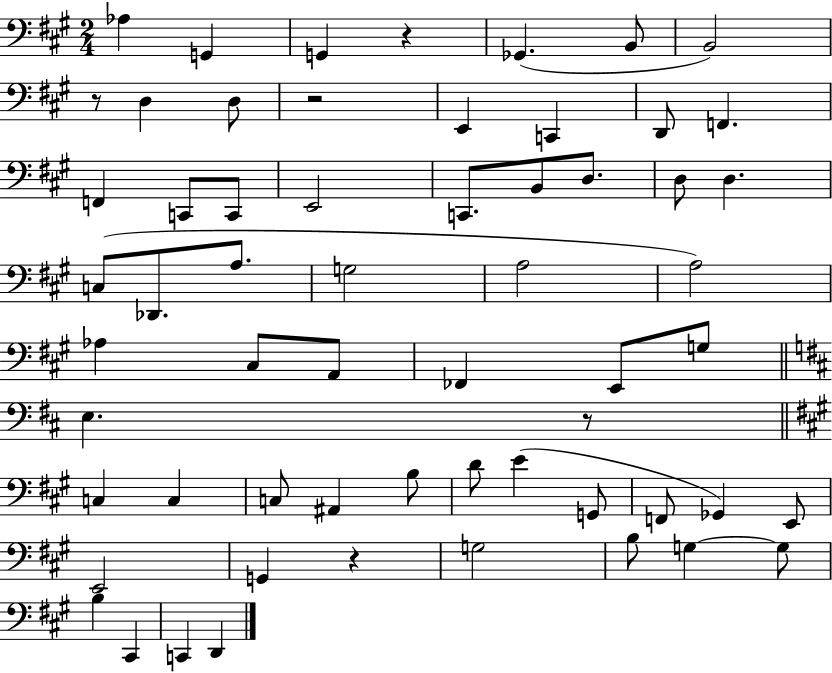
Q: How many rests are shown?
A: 5